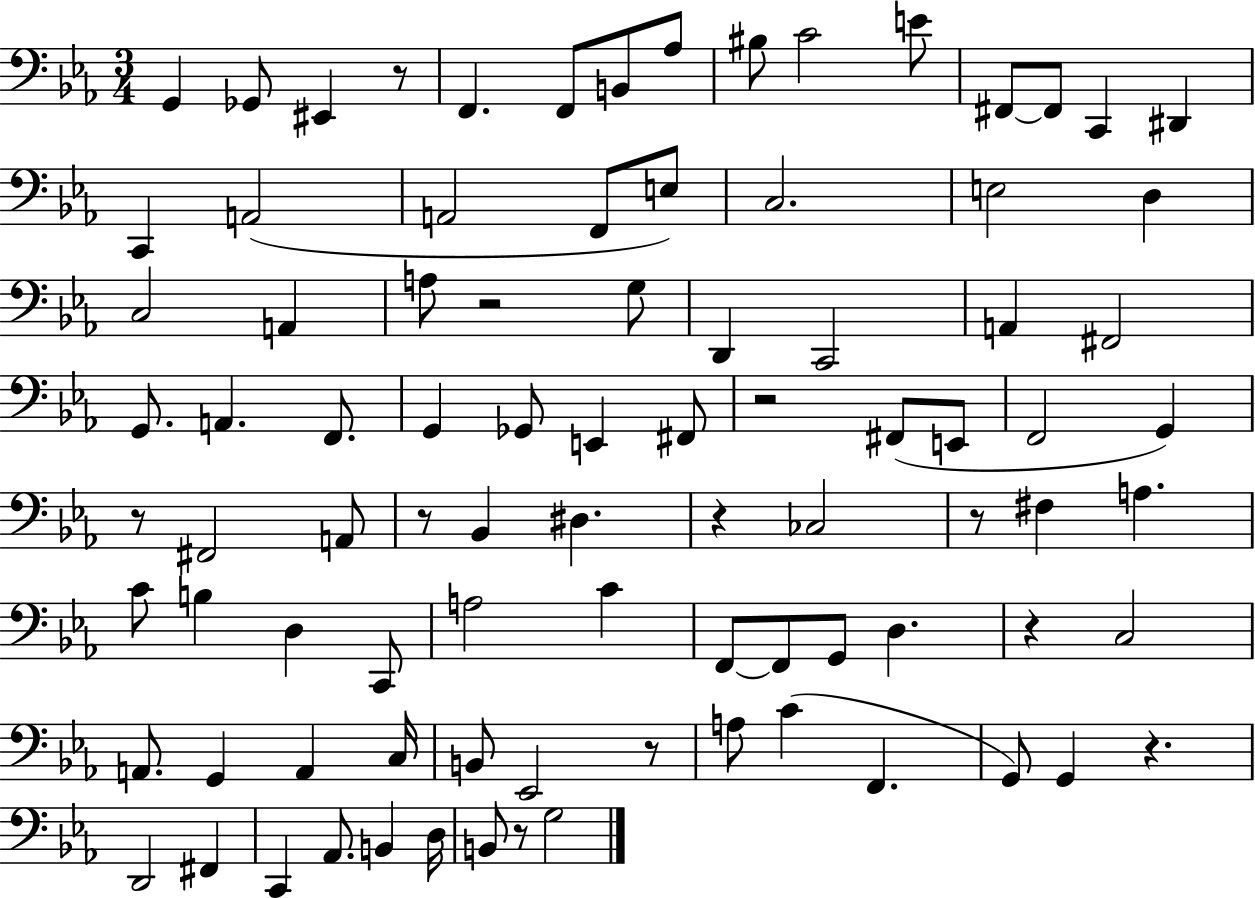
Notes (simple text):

G2/q Gb2/e E#2/q R/e F2/q. F2/e B2/e Ab3/e B#3/e C4/h E4/e F#2/e F#2/e C2/q D#2/q C2/q A2/h A2/h F2/e E3/e C3/h. E3/h D3/q C3/h A2/q A3/e R/h G3/e D2/q C2/h A2/q F#2/h G2/e. A2/q. F2/e. G2/q Gb2/e E2/q F#2/e R/h F#2/e E2/e F2/h G2/q R/e F#2/h A2/e R/e Bb2/q D#3/q. R/q Cb3/h R/e F#3/q A3/q. C4/e B3/q D3/q C2/e A3/h C4/q F2/e F2/e G2/e D3/q. R/q C3/h A2/e. G2/q A2/q C3/s B2/e Eb2/h R/e A3/e C4/q F2/q. G2/e G2/q R/q. D2/h F#2/q C2/q Ab2/e. B2/q D3/s B2/e R/e G3/h